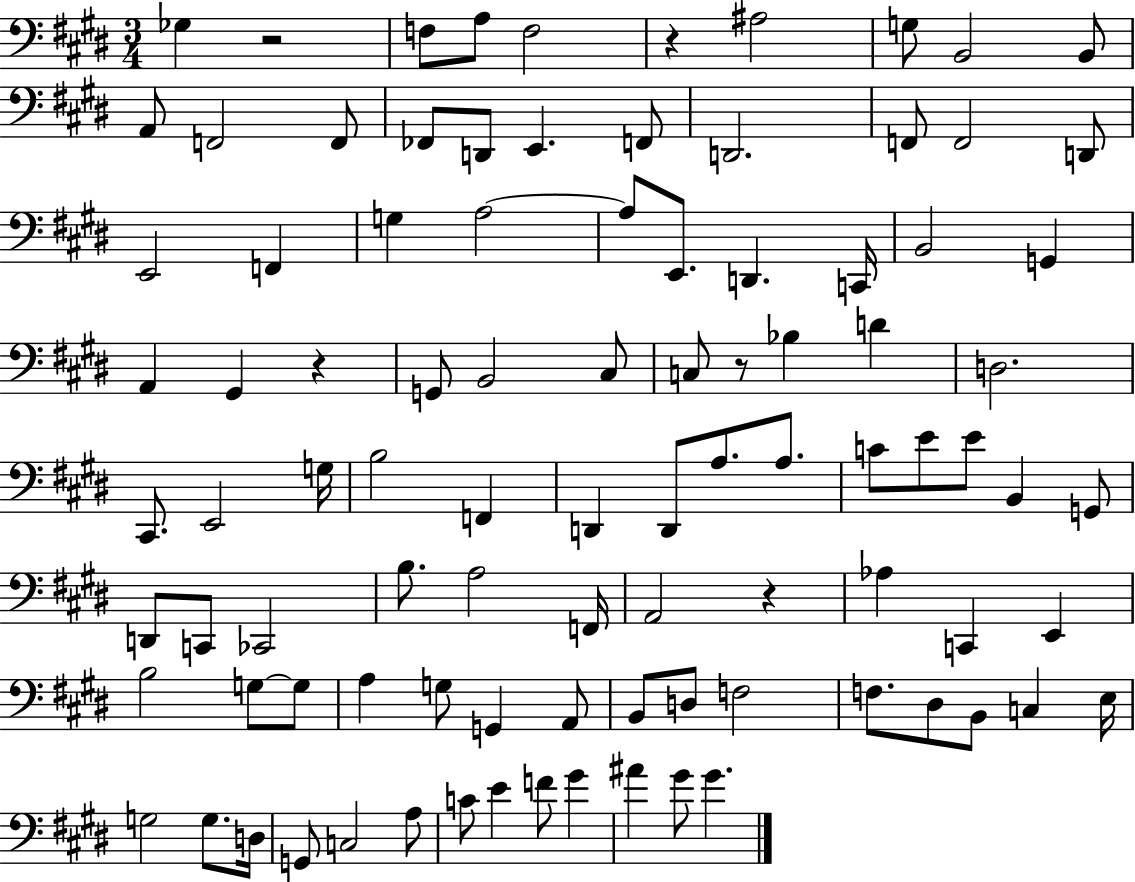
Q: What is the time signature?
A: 3/4